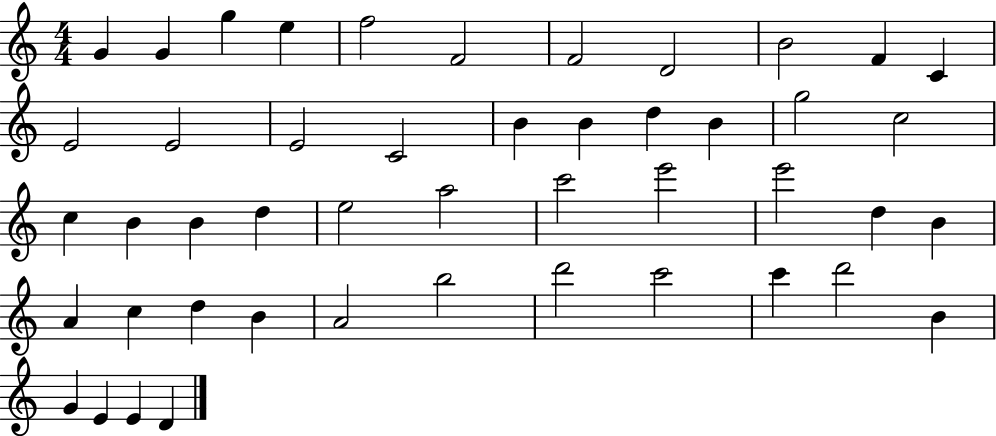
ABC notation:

X:1
T:
M:4/4
L:1/8
K:C
G2 G2 g2 e2 | f4 F4 | F4 D4 | B4 F2 C2 |
E4 E4 | E4 C4 | B2 B2 d2 B2 | g4 c4 |
c2 B2 B2 d2 | e4 a4 | c'4 e'4 | e'4 d2 B2 |
A2 c2 d2 B2 | A4 b4 | d'4 c'4 | c'2 d'4 B2 |
G2 E2 E2 D2 |]